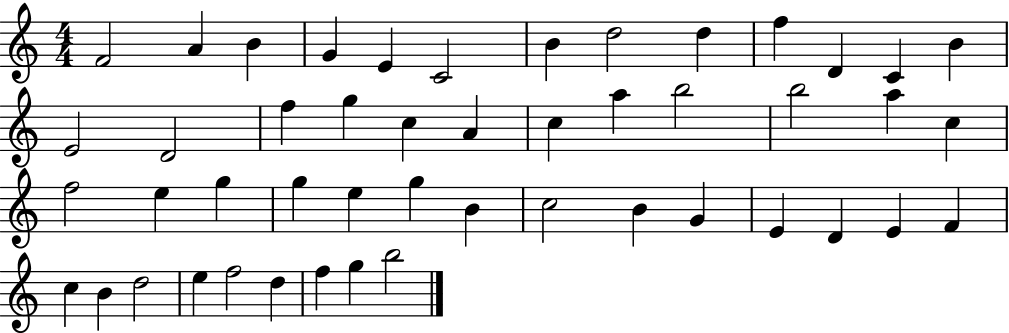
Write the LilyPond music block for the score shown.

{
  \clef treble
  \numericTimeSignature
  \time 4/4
  \key c \major
  f'2 a'4 b'4 | g'4 e'4 c'2 | b'4 d''2 d''4 | f''4 d'4 c'4 b'4 | \break e'2 d'2 | f''4 g''4 c''4 a'4 | c''4 a''4 b''2 | b''2 a''4 c''4 | \break f''2 e''4 g''4 | g''4 e''4 g''4 b'4 | c''2 b'4 g'4 | e'4 d'4 e'4 f'4 | \break c''4 b'4 d''2 | e''4 f''2 d''4 | f''4 g''4 b''2 | \bar "|."
}